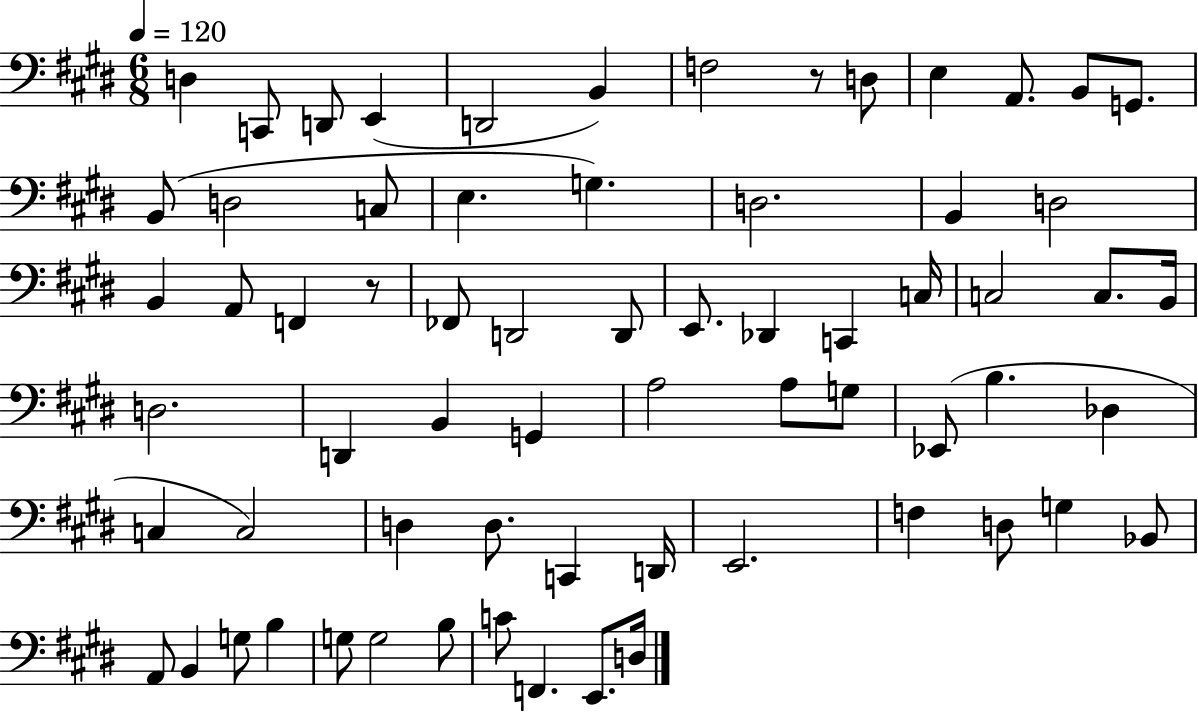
D3/q C2/e D2/e E2/q D2/h B2/q F3/h R/e D3/e E3/q A2/e. B2/e G2/e. B2/e D3/h C3/e E3/q. G3/q. D3/h. B2/q D3/h B2/q A2/e F2/q R/e Fb2/e D2/h D2/e E2/e. Db2/q C2/q C3/s C3/h C3/e. B2/s D3/h. D2/q B2/q G2/q A3/h A3/e G3/e Eb2/e B3/q. Db3/q C3/q C3/h D3/q D3/e. C2/q D2/s E2/h. F3/q D3/e G3/q Bb2/e A2/e B2/q G3/e B3/q G3/e G3/h B3/e C4/e F2/q. E2/e. D3/s